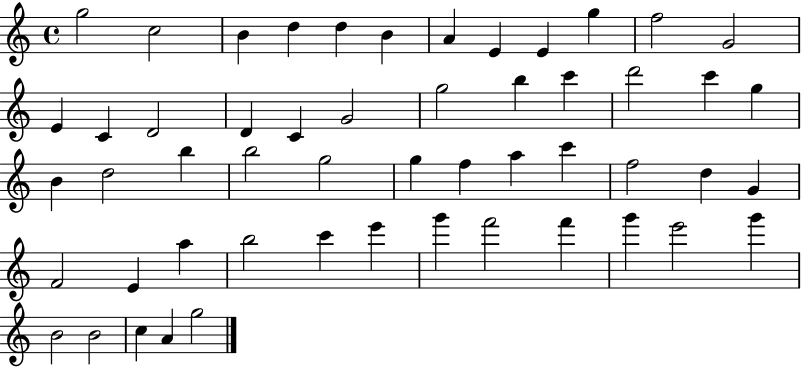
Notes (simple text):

G5/h C5/h B4/q D5/q D5/q B4/q A4/q E4/q E4/q G5/q F5/h G4/h E4/q C4/q D4/h D4/q C4/q G4/h G5/h B5/q C6/q D6/h C6/q G5/q B4/q D5/h B5/q B5/h G5/h G5/q F5/q A5/q C6/q F5/h D5/q G4/q F4/h E4/q A5/q B5/h C6/q E6/q G6/q F6/h F6/q G6/q E6/h G6/q B4/h B4/h C5/q A4/q G5/h